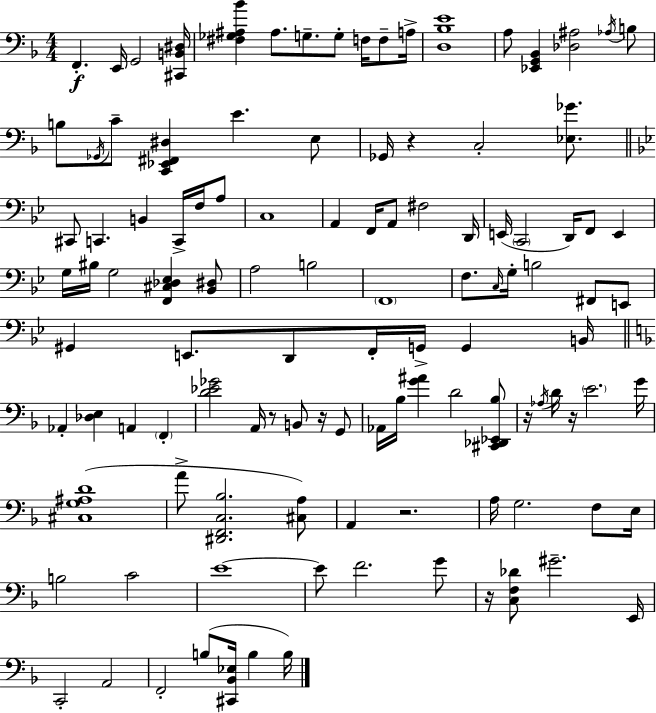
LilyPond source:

{
  \clef bass
  \numericTimeSignature
  \time 4/4
  \key d \minor
  f,4.-.\f e,16 g,2 <cis, b, dis>16 | <fis ges ais bes'>4 ais8. g8.-- g8-. f16 f8-- a16-> | <d bes e'>1 | a8 <ees, g, bes,>4 <des ais>2 \acciaccatura { aes16 } b8 | \break b8 \acciaccatura { ges,16 } c'8-- <c, ees, fis, dis>4 e'4. e8 | ges,16 r4 c2-. <ees ges'>8. | \bar "||" \break \key bes \major cis,8 c,4. b,4 c,16-> f16 a8 | c1 | a,4 f,16 a,8 fis2 d,16 | e,16( \parenthesize c,2 d,16) f,8 e,4 | \break g16 bis16 g2 <f, cis des ees>4 <bes, dis>8 | a2 b2 | \parenthesize f,1 | f8. \grace { c16 } g16-. b2 fis,8 e,8 | \break gis,4 e,8. d,8 f,16-. g,16-> g,4 b,16 | \bar "||" \break \key f \major aes,4-. <des e>4 a,4 \parenthesize f,4-. | <d' ees' ges'>2 a,16 r8 b,8 r16 g,8 | aes,16 bes16 <g' ais'>4 d'2 <cis, des, ees, bes>8 | r16 \acciaccatura { aes16 } d'16 r16 \parenthesize e'2. g'16 | \break <cis g ais d'>1( | a'8-> <dis, f, c bes>2. <cis a>8) | a,4 r2. | a16 g2. f8 e16 | \break b2 c'2 | e'1~ | e'8 f'2. g'8 | r16 <c f des'>8 gis'2.-- e,16 | \break c,2-. a,2 | f,2-. b8( <cis, bes, ees>16 b4 b16) | \bar "|."
}